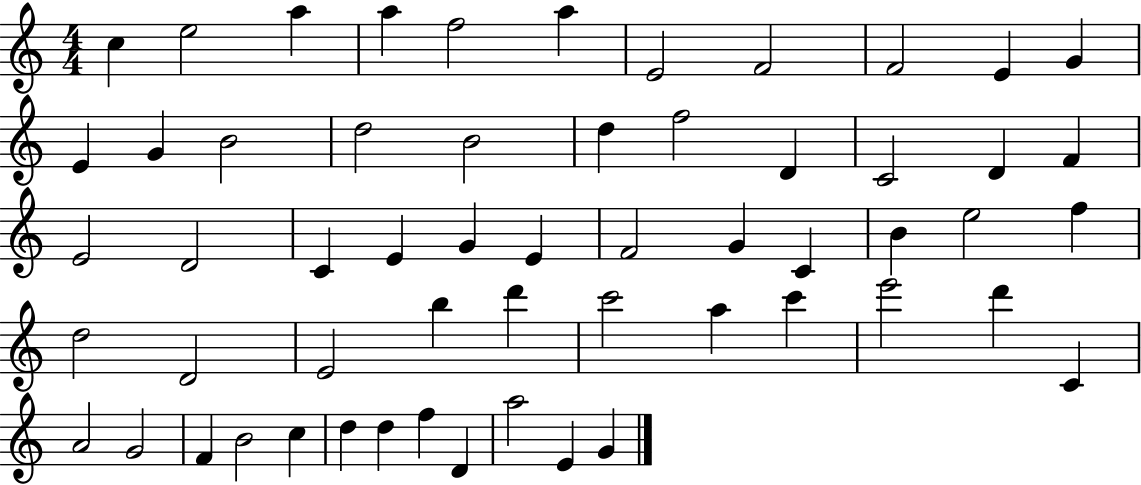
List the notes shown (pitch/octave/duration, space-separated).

C5/q E5/h A5/q A5/q F5/h A5/q E4/h F4/h F4/h E4/q G4/q E4/q G4/q B4/h D5/h B4/h D5/q F5/h D4/q C4/h D4/q F4/q E4/h D4/h C4/q E4/q G4/q E4/q F4/h G4/q C4/q B4/q E5/h F5/q D5/h D4/h E4/h B5/q D6/q C6/h A5/q C6/q E6/h D6/q C4/q A4/h G4/h F4/q B4/h C5/q D5/q D5/q F5/q D4/q A5/h E4/q G4/q